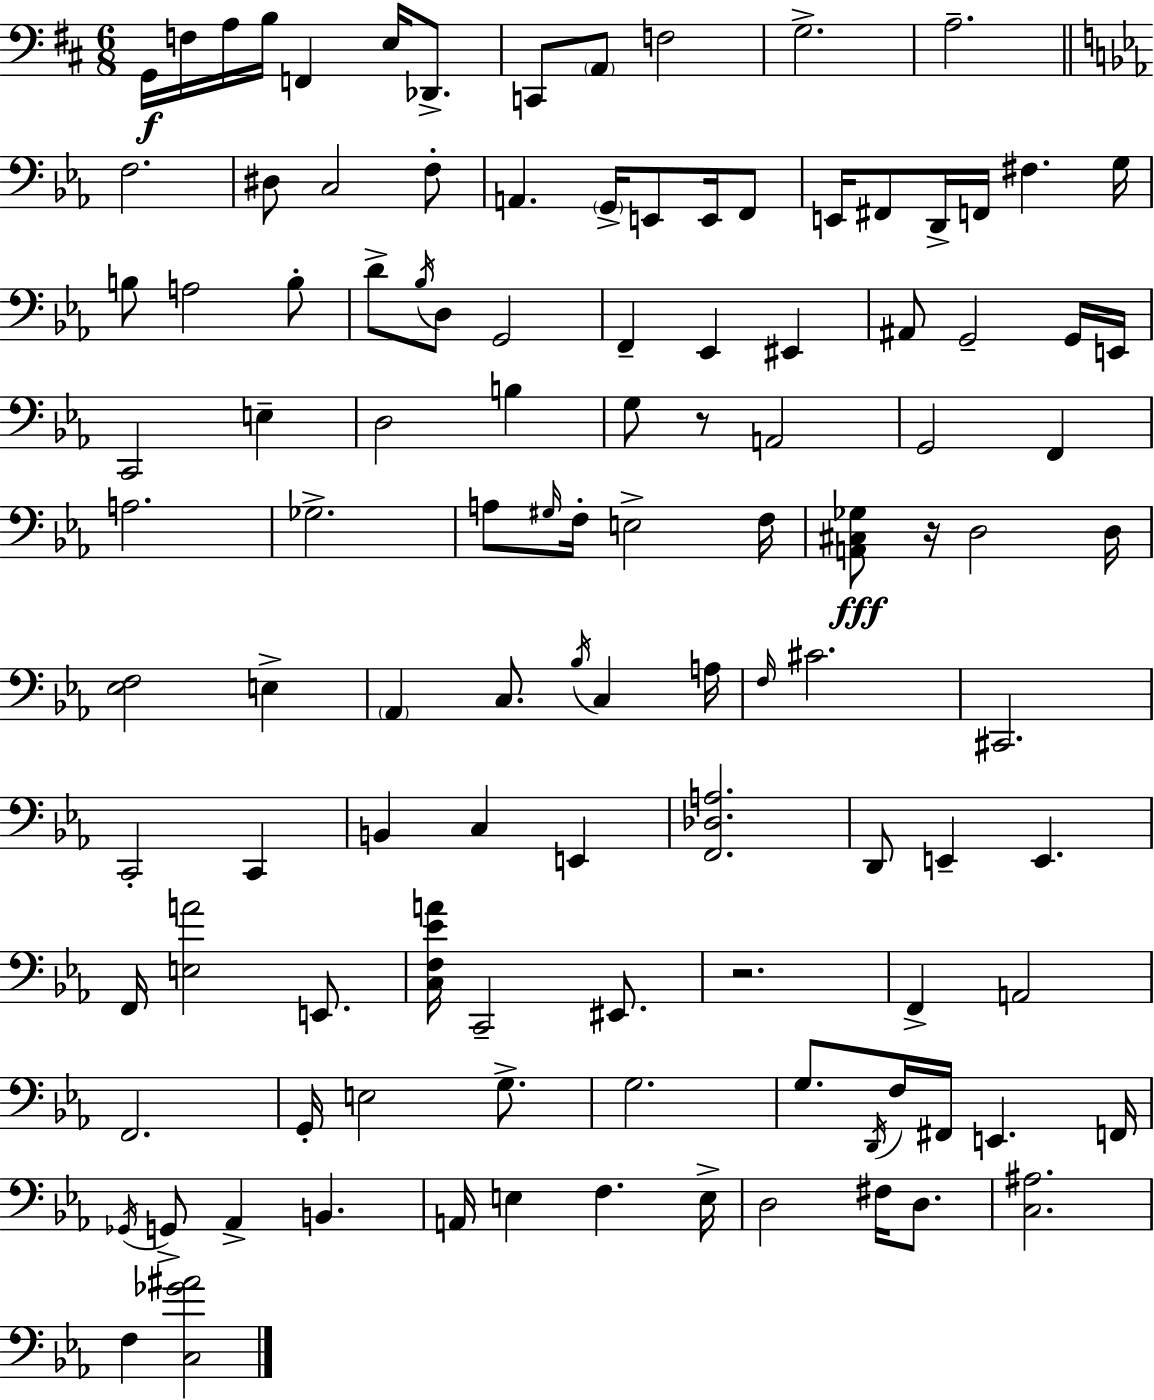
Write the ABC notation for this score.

X:1
T:
M:6/8
L:1/8
K:D clef=bass
!f!G,,/2 =F,/2 A,/2 B,/2 =F,,2 E,/2 !accent!_D,,3/2 | =C,, A,, =F,4 | !accent!G,6 | !tenuto!A,6 ||
K:Cm clef=bass
F,6 | ^D, C,4 .F, | =A,,3 !accent!G,,/2 =E,, =E,,/2 F,, | =E,,/2 ^F,, !accent!D,,/2 =F,,/2 ^F,3 G,/2 |
=B, =A,4 .=B, | !accent!D {/B,/2} D, G,,4 | !tenuto!F,,2 E,,2 ^E,,2 | ^A,, !tenuto!G,,4 G,,/2 =E,,/2 |
C,,4 !tenuto!=E,2 | D,4 =B,2 | G, z =A,,4 | G,,4 F,,2 |
=A,6 | !accent!_G,6 | =A, {^G,/2} .F,/2 !accent!=E,4 F,/2 | !fff![=A,,^C,_G,] z/2 D,4 D,/2 |
[E,F,]4 !accent!=E,2 | A,,2 C,3/2 {/B,/2} C,2 =A,/2 | {F,/2} ^C6 | ^C,,6 |
.C,,4 C,,2 | =B,,2 C,2 =E,,2 | [F,,_D,=A,]6 | D,, !tenuto!=E,,2 =E,,3 |
F,,/2 [=E,=A]4 =E,,3/2 | [C,F,E=A]/2 !tenuto!C,,4 ^E,,3/2 | z6 | !accent!F,,2 =A,,4 |
F,,6 | .G,,/2 =E,4 !accent!G,3/2 | G,6 | G,3/2 {/D,,/2} F,/2 ^F,,/2 =E,,3 =F,,/2 |
{/_G,,/2} !accent!=G,, !accent!A,,2 =B,,3 | =A,,/2 =E,2 F,3 !accent!=E,/2 | D,4 ^F,/2 D,3/2 | [C,^A,]6 |
F,2 [C,_G^A]4 |]